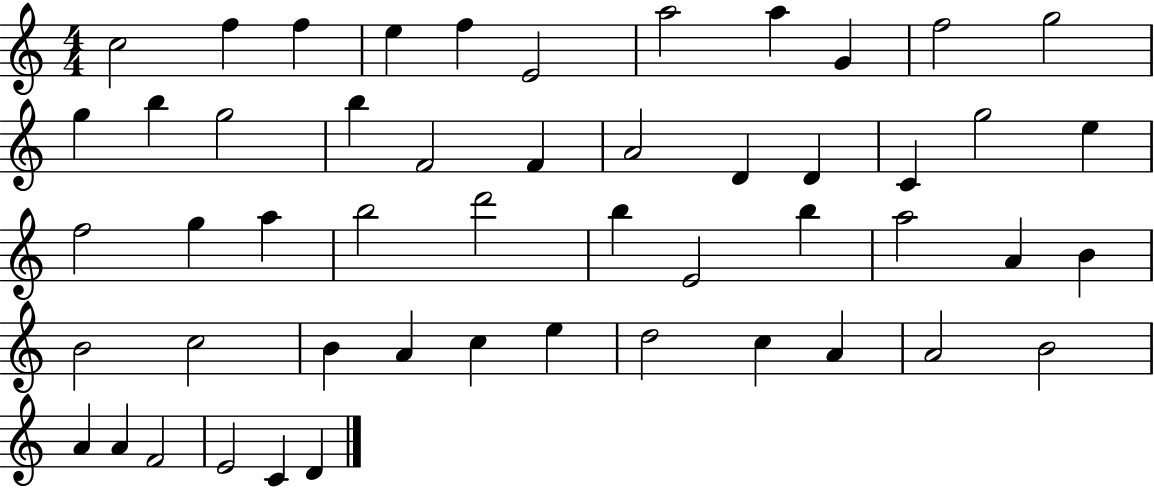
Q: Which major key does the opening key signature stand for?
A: C major